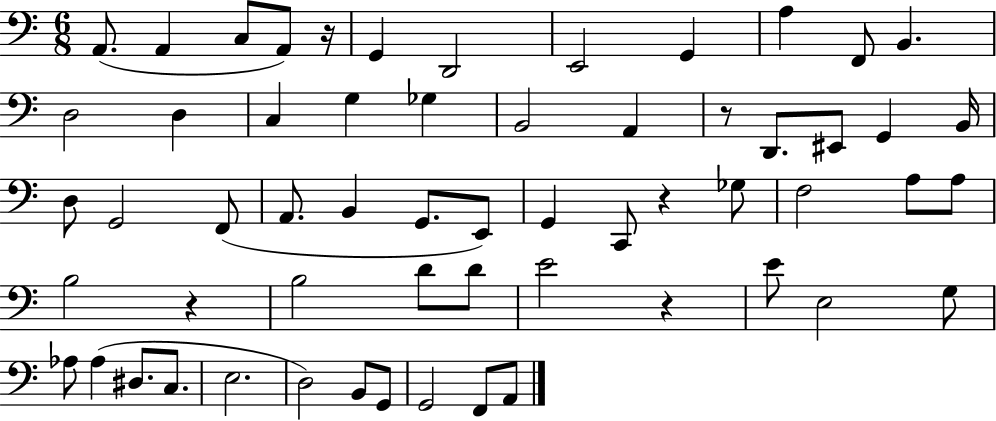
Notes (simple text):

A2/e. A2/q C3/e A2/e R/s G2/q D2/h E2/h G2/q A3/q F2/e B2/q. D3/h D3/q C3/q G3/q Gb3/q B2/h A2/q R/e D2/e. E#2/e G2/q B2/s D3/e G2/h F2/e A2/e. B2/q G2/e. E2/e G2/q C2/e R/q Gb3/e F3/h A3/e A3/e B3/h R/q B3/h D4/e D4/e E4/h R/q E4/e E3/h G3/e Ab3/e Ab3/q D#3/e. C3/e. E3/h. D3/h B2/e G2/e G2/h F2/e A2/e